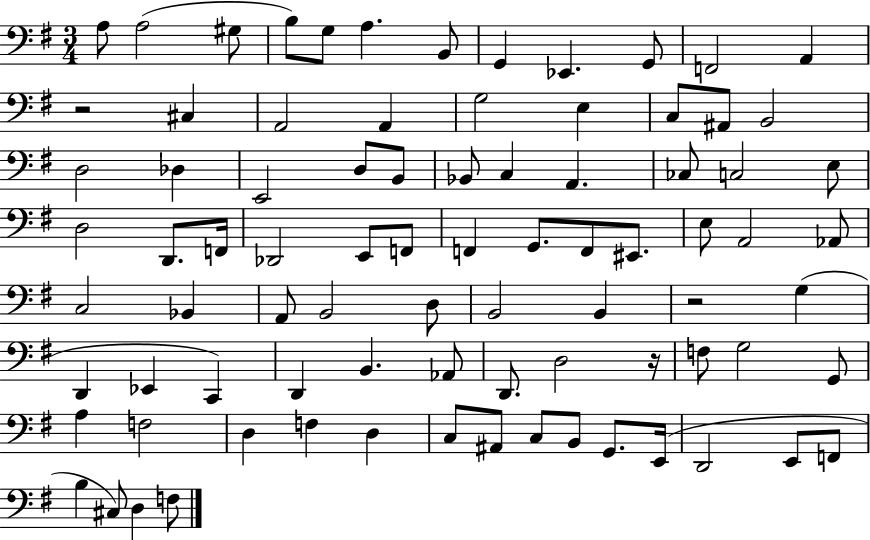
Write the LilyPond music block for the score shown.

{
  \clef bass
  \numericTimeSignature
  \time 3/4
  \key g \major
  a8 a2( gis8 | b8) g8 a4. b,8 | g,4 ees,4. g,8 | f,2 a,4 | \break r2 cis4 | a,2 a,4 | g2 e4 | c8 ais,8 b,2 | \break d2 des4 | e,2 d8 b,8 | bes,8 c4 a,4. | ces8 c2 e8 | \break d2 d,8. f,16 | des,2 e,8 f,8 | f,4 g,8. f,8 eis,8. | e8 a,2 aes,8 | \break c2 bes,4 | a,8 b,2 d8 | b,2 b,4 | r2 g4( | \break d,4 ees,4 c,4) | d,4 b,4. aes,8 | d,8. d2 r16 | f8 g2 g,8 | \break a4 f2 | d4 f4 d4 | c8 ais,8 c8 b,8 g,8. e,16( | d,2 e,8 f,8 | \break b4 cis8) d4 f8 | \bar "|."
}